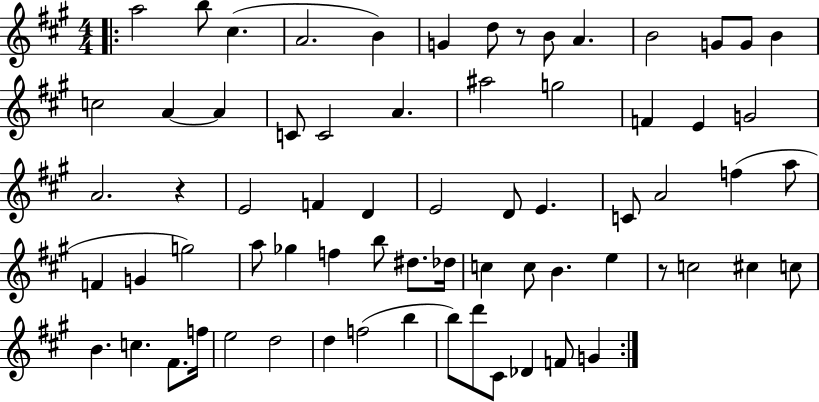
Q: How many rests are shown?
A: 3